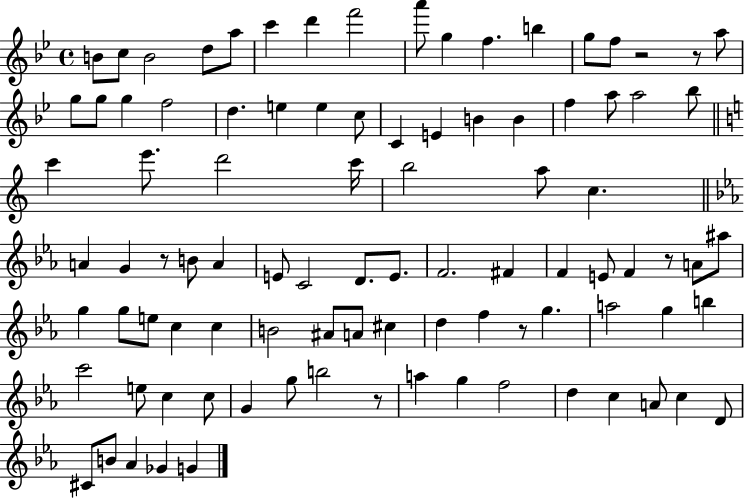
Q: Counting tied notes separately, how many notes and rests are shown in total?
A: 94